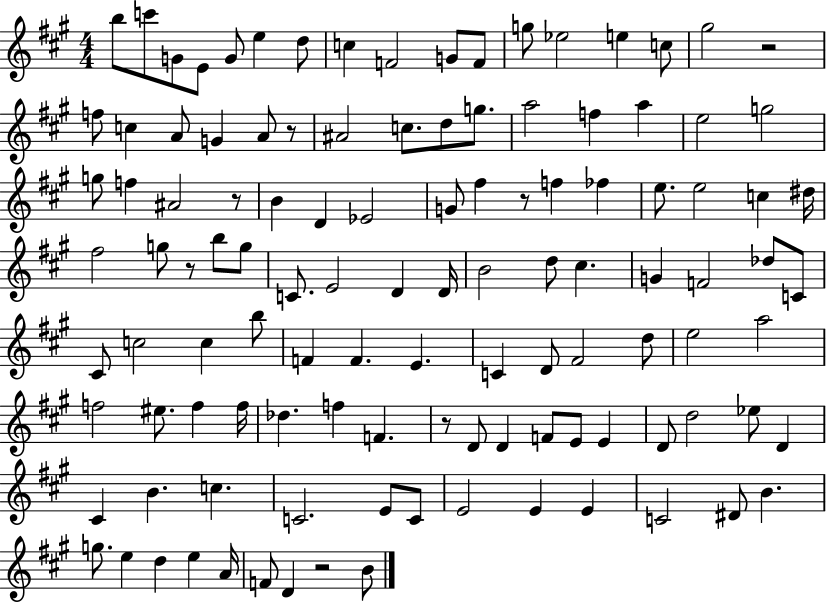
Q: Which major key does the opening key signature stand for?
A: A major